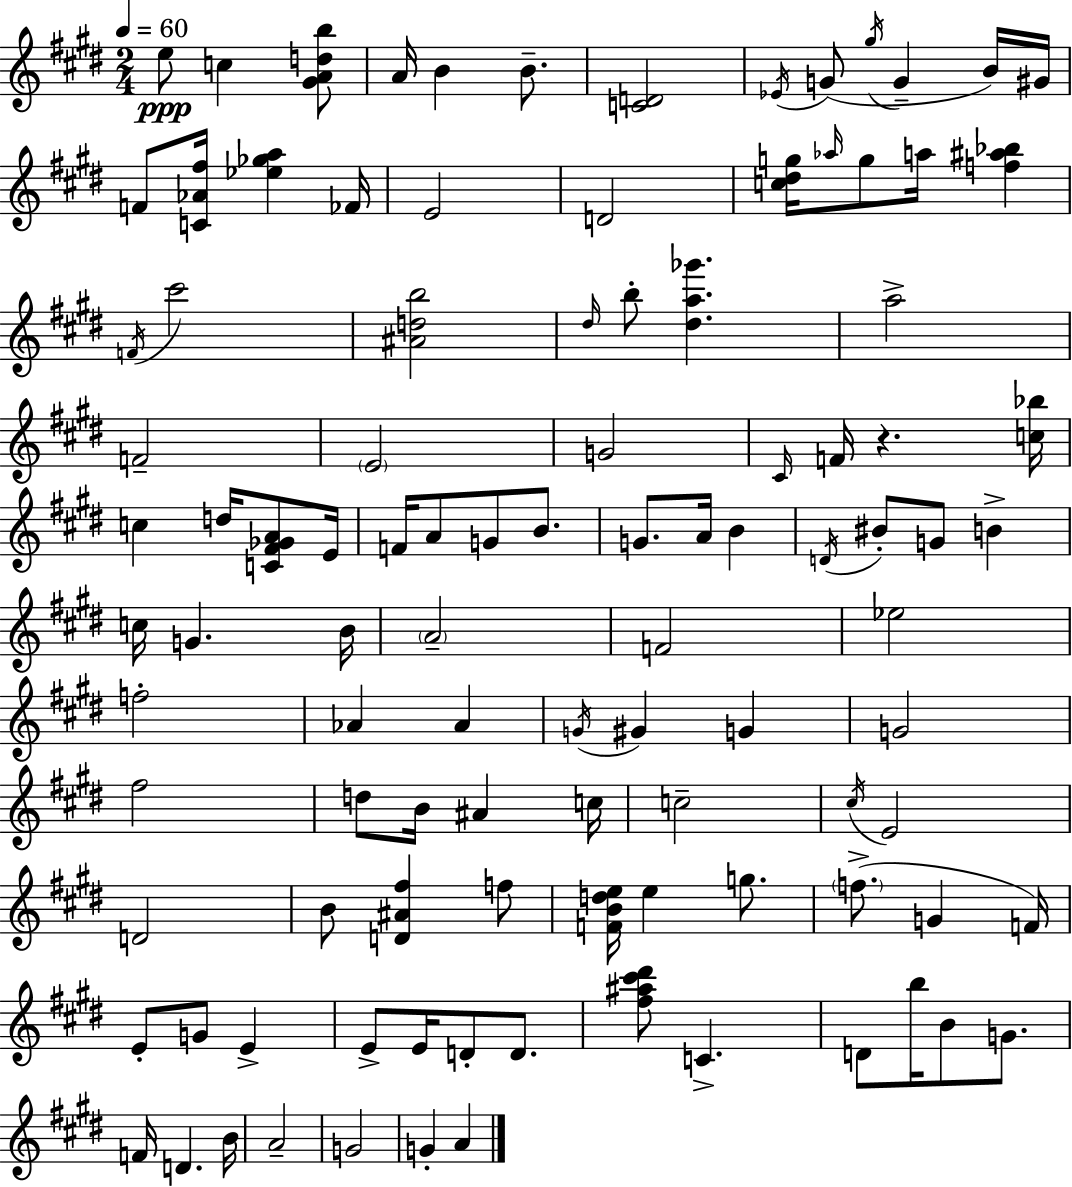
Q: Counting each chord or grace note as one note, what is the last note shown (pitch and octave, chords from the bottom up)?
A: A4